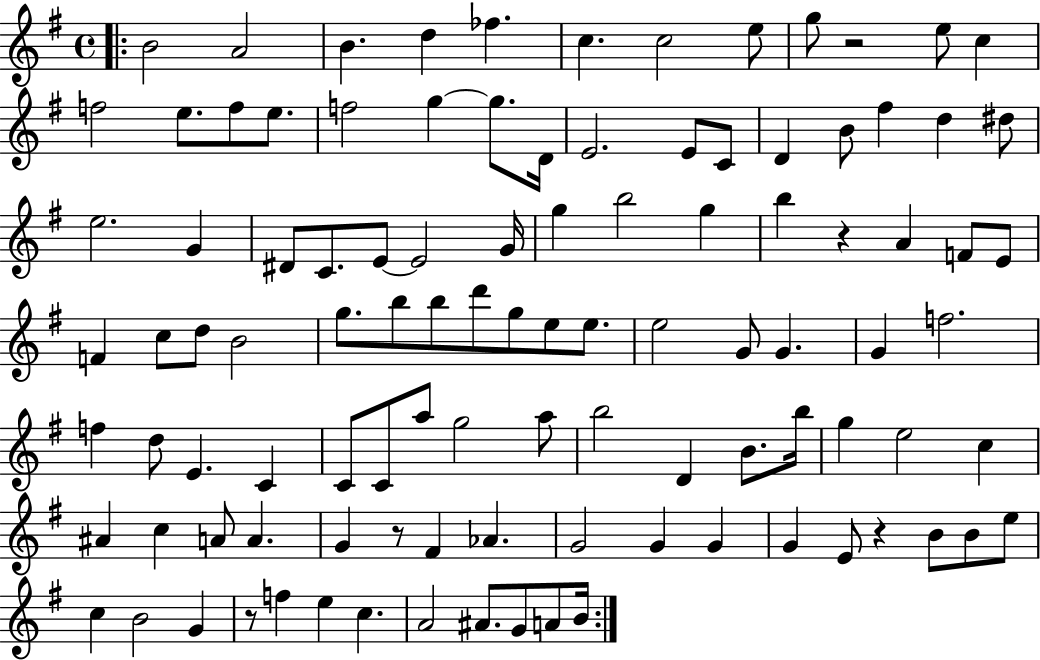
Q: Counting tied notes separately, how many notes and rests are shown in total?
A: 104